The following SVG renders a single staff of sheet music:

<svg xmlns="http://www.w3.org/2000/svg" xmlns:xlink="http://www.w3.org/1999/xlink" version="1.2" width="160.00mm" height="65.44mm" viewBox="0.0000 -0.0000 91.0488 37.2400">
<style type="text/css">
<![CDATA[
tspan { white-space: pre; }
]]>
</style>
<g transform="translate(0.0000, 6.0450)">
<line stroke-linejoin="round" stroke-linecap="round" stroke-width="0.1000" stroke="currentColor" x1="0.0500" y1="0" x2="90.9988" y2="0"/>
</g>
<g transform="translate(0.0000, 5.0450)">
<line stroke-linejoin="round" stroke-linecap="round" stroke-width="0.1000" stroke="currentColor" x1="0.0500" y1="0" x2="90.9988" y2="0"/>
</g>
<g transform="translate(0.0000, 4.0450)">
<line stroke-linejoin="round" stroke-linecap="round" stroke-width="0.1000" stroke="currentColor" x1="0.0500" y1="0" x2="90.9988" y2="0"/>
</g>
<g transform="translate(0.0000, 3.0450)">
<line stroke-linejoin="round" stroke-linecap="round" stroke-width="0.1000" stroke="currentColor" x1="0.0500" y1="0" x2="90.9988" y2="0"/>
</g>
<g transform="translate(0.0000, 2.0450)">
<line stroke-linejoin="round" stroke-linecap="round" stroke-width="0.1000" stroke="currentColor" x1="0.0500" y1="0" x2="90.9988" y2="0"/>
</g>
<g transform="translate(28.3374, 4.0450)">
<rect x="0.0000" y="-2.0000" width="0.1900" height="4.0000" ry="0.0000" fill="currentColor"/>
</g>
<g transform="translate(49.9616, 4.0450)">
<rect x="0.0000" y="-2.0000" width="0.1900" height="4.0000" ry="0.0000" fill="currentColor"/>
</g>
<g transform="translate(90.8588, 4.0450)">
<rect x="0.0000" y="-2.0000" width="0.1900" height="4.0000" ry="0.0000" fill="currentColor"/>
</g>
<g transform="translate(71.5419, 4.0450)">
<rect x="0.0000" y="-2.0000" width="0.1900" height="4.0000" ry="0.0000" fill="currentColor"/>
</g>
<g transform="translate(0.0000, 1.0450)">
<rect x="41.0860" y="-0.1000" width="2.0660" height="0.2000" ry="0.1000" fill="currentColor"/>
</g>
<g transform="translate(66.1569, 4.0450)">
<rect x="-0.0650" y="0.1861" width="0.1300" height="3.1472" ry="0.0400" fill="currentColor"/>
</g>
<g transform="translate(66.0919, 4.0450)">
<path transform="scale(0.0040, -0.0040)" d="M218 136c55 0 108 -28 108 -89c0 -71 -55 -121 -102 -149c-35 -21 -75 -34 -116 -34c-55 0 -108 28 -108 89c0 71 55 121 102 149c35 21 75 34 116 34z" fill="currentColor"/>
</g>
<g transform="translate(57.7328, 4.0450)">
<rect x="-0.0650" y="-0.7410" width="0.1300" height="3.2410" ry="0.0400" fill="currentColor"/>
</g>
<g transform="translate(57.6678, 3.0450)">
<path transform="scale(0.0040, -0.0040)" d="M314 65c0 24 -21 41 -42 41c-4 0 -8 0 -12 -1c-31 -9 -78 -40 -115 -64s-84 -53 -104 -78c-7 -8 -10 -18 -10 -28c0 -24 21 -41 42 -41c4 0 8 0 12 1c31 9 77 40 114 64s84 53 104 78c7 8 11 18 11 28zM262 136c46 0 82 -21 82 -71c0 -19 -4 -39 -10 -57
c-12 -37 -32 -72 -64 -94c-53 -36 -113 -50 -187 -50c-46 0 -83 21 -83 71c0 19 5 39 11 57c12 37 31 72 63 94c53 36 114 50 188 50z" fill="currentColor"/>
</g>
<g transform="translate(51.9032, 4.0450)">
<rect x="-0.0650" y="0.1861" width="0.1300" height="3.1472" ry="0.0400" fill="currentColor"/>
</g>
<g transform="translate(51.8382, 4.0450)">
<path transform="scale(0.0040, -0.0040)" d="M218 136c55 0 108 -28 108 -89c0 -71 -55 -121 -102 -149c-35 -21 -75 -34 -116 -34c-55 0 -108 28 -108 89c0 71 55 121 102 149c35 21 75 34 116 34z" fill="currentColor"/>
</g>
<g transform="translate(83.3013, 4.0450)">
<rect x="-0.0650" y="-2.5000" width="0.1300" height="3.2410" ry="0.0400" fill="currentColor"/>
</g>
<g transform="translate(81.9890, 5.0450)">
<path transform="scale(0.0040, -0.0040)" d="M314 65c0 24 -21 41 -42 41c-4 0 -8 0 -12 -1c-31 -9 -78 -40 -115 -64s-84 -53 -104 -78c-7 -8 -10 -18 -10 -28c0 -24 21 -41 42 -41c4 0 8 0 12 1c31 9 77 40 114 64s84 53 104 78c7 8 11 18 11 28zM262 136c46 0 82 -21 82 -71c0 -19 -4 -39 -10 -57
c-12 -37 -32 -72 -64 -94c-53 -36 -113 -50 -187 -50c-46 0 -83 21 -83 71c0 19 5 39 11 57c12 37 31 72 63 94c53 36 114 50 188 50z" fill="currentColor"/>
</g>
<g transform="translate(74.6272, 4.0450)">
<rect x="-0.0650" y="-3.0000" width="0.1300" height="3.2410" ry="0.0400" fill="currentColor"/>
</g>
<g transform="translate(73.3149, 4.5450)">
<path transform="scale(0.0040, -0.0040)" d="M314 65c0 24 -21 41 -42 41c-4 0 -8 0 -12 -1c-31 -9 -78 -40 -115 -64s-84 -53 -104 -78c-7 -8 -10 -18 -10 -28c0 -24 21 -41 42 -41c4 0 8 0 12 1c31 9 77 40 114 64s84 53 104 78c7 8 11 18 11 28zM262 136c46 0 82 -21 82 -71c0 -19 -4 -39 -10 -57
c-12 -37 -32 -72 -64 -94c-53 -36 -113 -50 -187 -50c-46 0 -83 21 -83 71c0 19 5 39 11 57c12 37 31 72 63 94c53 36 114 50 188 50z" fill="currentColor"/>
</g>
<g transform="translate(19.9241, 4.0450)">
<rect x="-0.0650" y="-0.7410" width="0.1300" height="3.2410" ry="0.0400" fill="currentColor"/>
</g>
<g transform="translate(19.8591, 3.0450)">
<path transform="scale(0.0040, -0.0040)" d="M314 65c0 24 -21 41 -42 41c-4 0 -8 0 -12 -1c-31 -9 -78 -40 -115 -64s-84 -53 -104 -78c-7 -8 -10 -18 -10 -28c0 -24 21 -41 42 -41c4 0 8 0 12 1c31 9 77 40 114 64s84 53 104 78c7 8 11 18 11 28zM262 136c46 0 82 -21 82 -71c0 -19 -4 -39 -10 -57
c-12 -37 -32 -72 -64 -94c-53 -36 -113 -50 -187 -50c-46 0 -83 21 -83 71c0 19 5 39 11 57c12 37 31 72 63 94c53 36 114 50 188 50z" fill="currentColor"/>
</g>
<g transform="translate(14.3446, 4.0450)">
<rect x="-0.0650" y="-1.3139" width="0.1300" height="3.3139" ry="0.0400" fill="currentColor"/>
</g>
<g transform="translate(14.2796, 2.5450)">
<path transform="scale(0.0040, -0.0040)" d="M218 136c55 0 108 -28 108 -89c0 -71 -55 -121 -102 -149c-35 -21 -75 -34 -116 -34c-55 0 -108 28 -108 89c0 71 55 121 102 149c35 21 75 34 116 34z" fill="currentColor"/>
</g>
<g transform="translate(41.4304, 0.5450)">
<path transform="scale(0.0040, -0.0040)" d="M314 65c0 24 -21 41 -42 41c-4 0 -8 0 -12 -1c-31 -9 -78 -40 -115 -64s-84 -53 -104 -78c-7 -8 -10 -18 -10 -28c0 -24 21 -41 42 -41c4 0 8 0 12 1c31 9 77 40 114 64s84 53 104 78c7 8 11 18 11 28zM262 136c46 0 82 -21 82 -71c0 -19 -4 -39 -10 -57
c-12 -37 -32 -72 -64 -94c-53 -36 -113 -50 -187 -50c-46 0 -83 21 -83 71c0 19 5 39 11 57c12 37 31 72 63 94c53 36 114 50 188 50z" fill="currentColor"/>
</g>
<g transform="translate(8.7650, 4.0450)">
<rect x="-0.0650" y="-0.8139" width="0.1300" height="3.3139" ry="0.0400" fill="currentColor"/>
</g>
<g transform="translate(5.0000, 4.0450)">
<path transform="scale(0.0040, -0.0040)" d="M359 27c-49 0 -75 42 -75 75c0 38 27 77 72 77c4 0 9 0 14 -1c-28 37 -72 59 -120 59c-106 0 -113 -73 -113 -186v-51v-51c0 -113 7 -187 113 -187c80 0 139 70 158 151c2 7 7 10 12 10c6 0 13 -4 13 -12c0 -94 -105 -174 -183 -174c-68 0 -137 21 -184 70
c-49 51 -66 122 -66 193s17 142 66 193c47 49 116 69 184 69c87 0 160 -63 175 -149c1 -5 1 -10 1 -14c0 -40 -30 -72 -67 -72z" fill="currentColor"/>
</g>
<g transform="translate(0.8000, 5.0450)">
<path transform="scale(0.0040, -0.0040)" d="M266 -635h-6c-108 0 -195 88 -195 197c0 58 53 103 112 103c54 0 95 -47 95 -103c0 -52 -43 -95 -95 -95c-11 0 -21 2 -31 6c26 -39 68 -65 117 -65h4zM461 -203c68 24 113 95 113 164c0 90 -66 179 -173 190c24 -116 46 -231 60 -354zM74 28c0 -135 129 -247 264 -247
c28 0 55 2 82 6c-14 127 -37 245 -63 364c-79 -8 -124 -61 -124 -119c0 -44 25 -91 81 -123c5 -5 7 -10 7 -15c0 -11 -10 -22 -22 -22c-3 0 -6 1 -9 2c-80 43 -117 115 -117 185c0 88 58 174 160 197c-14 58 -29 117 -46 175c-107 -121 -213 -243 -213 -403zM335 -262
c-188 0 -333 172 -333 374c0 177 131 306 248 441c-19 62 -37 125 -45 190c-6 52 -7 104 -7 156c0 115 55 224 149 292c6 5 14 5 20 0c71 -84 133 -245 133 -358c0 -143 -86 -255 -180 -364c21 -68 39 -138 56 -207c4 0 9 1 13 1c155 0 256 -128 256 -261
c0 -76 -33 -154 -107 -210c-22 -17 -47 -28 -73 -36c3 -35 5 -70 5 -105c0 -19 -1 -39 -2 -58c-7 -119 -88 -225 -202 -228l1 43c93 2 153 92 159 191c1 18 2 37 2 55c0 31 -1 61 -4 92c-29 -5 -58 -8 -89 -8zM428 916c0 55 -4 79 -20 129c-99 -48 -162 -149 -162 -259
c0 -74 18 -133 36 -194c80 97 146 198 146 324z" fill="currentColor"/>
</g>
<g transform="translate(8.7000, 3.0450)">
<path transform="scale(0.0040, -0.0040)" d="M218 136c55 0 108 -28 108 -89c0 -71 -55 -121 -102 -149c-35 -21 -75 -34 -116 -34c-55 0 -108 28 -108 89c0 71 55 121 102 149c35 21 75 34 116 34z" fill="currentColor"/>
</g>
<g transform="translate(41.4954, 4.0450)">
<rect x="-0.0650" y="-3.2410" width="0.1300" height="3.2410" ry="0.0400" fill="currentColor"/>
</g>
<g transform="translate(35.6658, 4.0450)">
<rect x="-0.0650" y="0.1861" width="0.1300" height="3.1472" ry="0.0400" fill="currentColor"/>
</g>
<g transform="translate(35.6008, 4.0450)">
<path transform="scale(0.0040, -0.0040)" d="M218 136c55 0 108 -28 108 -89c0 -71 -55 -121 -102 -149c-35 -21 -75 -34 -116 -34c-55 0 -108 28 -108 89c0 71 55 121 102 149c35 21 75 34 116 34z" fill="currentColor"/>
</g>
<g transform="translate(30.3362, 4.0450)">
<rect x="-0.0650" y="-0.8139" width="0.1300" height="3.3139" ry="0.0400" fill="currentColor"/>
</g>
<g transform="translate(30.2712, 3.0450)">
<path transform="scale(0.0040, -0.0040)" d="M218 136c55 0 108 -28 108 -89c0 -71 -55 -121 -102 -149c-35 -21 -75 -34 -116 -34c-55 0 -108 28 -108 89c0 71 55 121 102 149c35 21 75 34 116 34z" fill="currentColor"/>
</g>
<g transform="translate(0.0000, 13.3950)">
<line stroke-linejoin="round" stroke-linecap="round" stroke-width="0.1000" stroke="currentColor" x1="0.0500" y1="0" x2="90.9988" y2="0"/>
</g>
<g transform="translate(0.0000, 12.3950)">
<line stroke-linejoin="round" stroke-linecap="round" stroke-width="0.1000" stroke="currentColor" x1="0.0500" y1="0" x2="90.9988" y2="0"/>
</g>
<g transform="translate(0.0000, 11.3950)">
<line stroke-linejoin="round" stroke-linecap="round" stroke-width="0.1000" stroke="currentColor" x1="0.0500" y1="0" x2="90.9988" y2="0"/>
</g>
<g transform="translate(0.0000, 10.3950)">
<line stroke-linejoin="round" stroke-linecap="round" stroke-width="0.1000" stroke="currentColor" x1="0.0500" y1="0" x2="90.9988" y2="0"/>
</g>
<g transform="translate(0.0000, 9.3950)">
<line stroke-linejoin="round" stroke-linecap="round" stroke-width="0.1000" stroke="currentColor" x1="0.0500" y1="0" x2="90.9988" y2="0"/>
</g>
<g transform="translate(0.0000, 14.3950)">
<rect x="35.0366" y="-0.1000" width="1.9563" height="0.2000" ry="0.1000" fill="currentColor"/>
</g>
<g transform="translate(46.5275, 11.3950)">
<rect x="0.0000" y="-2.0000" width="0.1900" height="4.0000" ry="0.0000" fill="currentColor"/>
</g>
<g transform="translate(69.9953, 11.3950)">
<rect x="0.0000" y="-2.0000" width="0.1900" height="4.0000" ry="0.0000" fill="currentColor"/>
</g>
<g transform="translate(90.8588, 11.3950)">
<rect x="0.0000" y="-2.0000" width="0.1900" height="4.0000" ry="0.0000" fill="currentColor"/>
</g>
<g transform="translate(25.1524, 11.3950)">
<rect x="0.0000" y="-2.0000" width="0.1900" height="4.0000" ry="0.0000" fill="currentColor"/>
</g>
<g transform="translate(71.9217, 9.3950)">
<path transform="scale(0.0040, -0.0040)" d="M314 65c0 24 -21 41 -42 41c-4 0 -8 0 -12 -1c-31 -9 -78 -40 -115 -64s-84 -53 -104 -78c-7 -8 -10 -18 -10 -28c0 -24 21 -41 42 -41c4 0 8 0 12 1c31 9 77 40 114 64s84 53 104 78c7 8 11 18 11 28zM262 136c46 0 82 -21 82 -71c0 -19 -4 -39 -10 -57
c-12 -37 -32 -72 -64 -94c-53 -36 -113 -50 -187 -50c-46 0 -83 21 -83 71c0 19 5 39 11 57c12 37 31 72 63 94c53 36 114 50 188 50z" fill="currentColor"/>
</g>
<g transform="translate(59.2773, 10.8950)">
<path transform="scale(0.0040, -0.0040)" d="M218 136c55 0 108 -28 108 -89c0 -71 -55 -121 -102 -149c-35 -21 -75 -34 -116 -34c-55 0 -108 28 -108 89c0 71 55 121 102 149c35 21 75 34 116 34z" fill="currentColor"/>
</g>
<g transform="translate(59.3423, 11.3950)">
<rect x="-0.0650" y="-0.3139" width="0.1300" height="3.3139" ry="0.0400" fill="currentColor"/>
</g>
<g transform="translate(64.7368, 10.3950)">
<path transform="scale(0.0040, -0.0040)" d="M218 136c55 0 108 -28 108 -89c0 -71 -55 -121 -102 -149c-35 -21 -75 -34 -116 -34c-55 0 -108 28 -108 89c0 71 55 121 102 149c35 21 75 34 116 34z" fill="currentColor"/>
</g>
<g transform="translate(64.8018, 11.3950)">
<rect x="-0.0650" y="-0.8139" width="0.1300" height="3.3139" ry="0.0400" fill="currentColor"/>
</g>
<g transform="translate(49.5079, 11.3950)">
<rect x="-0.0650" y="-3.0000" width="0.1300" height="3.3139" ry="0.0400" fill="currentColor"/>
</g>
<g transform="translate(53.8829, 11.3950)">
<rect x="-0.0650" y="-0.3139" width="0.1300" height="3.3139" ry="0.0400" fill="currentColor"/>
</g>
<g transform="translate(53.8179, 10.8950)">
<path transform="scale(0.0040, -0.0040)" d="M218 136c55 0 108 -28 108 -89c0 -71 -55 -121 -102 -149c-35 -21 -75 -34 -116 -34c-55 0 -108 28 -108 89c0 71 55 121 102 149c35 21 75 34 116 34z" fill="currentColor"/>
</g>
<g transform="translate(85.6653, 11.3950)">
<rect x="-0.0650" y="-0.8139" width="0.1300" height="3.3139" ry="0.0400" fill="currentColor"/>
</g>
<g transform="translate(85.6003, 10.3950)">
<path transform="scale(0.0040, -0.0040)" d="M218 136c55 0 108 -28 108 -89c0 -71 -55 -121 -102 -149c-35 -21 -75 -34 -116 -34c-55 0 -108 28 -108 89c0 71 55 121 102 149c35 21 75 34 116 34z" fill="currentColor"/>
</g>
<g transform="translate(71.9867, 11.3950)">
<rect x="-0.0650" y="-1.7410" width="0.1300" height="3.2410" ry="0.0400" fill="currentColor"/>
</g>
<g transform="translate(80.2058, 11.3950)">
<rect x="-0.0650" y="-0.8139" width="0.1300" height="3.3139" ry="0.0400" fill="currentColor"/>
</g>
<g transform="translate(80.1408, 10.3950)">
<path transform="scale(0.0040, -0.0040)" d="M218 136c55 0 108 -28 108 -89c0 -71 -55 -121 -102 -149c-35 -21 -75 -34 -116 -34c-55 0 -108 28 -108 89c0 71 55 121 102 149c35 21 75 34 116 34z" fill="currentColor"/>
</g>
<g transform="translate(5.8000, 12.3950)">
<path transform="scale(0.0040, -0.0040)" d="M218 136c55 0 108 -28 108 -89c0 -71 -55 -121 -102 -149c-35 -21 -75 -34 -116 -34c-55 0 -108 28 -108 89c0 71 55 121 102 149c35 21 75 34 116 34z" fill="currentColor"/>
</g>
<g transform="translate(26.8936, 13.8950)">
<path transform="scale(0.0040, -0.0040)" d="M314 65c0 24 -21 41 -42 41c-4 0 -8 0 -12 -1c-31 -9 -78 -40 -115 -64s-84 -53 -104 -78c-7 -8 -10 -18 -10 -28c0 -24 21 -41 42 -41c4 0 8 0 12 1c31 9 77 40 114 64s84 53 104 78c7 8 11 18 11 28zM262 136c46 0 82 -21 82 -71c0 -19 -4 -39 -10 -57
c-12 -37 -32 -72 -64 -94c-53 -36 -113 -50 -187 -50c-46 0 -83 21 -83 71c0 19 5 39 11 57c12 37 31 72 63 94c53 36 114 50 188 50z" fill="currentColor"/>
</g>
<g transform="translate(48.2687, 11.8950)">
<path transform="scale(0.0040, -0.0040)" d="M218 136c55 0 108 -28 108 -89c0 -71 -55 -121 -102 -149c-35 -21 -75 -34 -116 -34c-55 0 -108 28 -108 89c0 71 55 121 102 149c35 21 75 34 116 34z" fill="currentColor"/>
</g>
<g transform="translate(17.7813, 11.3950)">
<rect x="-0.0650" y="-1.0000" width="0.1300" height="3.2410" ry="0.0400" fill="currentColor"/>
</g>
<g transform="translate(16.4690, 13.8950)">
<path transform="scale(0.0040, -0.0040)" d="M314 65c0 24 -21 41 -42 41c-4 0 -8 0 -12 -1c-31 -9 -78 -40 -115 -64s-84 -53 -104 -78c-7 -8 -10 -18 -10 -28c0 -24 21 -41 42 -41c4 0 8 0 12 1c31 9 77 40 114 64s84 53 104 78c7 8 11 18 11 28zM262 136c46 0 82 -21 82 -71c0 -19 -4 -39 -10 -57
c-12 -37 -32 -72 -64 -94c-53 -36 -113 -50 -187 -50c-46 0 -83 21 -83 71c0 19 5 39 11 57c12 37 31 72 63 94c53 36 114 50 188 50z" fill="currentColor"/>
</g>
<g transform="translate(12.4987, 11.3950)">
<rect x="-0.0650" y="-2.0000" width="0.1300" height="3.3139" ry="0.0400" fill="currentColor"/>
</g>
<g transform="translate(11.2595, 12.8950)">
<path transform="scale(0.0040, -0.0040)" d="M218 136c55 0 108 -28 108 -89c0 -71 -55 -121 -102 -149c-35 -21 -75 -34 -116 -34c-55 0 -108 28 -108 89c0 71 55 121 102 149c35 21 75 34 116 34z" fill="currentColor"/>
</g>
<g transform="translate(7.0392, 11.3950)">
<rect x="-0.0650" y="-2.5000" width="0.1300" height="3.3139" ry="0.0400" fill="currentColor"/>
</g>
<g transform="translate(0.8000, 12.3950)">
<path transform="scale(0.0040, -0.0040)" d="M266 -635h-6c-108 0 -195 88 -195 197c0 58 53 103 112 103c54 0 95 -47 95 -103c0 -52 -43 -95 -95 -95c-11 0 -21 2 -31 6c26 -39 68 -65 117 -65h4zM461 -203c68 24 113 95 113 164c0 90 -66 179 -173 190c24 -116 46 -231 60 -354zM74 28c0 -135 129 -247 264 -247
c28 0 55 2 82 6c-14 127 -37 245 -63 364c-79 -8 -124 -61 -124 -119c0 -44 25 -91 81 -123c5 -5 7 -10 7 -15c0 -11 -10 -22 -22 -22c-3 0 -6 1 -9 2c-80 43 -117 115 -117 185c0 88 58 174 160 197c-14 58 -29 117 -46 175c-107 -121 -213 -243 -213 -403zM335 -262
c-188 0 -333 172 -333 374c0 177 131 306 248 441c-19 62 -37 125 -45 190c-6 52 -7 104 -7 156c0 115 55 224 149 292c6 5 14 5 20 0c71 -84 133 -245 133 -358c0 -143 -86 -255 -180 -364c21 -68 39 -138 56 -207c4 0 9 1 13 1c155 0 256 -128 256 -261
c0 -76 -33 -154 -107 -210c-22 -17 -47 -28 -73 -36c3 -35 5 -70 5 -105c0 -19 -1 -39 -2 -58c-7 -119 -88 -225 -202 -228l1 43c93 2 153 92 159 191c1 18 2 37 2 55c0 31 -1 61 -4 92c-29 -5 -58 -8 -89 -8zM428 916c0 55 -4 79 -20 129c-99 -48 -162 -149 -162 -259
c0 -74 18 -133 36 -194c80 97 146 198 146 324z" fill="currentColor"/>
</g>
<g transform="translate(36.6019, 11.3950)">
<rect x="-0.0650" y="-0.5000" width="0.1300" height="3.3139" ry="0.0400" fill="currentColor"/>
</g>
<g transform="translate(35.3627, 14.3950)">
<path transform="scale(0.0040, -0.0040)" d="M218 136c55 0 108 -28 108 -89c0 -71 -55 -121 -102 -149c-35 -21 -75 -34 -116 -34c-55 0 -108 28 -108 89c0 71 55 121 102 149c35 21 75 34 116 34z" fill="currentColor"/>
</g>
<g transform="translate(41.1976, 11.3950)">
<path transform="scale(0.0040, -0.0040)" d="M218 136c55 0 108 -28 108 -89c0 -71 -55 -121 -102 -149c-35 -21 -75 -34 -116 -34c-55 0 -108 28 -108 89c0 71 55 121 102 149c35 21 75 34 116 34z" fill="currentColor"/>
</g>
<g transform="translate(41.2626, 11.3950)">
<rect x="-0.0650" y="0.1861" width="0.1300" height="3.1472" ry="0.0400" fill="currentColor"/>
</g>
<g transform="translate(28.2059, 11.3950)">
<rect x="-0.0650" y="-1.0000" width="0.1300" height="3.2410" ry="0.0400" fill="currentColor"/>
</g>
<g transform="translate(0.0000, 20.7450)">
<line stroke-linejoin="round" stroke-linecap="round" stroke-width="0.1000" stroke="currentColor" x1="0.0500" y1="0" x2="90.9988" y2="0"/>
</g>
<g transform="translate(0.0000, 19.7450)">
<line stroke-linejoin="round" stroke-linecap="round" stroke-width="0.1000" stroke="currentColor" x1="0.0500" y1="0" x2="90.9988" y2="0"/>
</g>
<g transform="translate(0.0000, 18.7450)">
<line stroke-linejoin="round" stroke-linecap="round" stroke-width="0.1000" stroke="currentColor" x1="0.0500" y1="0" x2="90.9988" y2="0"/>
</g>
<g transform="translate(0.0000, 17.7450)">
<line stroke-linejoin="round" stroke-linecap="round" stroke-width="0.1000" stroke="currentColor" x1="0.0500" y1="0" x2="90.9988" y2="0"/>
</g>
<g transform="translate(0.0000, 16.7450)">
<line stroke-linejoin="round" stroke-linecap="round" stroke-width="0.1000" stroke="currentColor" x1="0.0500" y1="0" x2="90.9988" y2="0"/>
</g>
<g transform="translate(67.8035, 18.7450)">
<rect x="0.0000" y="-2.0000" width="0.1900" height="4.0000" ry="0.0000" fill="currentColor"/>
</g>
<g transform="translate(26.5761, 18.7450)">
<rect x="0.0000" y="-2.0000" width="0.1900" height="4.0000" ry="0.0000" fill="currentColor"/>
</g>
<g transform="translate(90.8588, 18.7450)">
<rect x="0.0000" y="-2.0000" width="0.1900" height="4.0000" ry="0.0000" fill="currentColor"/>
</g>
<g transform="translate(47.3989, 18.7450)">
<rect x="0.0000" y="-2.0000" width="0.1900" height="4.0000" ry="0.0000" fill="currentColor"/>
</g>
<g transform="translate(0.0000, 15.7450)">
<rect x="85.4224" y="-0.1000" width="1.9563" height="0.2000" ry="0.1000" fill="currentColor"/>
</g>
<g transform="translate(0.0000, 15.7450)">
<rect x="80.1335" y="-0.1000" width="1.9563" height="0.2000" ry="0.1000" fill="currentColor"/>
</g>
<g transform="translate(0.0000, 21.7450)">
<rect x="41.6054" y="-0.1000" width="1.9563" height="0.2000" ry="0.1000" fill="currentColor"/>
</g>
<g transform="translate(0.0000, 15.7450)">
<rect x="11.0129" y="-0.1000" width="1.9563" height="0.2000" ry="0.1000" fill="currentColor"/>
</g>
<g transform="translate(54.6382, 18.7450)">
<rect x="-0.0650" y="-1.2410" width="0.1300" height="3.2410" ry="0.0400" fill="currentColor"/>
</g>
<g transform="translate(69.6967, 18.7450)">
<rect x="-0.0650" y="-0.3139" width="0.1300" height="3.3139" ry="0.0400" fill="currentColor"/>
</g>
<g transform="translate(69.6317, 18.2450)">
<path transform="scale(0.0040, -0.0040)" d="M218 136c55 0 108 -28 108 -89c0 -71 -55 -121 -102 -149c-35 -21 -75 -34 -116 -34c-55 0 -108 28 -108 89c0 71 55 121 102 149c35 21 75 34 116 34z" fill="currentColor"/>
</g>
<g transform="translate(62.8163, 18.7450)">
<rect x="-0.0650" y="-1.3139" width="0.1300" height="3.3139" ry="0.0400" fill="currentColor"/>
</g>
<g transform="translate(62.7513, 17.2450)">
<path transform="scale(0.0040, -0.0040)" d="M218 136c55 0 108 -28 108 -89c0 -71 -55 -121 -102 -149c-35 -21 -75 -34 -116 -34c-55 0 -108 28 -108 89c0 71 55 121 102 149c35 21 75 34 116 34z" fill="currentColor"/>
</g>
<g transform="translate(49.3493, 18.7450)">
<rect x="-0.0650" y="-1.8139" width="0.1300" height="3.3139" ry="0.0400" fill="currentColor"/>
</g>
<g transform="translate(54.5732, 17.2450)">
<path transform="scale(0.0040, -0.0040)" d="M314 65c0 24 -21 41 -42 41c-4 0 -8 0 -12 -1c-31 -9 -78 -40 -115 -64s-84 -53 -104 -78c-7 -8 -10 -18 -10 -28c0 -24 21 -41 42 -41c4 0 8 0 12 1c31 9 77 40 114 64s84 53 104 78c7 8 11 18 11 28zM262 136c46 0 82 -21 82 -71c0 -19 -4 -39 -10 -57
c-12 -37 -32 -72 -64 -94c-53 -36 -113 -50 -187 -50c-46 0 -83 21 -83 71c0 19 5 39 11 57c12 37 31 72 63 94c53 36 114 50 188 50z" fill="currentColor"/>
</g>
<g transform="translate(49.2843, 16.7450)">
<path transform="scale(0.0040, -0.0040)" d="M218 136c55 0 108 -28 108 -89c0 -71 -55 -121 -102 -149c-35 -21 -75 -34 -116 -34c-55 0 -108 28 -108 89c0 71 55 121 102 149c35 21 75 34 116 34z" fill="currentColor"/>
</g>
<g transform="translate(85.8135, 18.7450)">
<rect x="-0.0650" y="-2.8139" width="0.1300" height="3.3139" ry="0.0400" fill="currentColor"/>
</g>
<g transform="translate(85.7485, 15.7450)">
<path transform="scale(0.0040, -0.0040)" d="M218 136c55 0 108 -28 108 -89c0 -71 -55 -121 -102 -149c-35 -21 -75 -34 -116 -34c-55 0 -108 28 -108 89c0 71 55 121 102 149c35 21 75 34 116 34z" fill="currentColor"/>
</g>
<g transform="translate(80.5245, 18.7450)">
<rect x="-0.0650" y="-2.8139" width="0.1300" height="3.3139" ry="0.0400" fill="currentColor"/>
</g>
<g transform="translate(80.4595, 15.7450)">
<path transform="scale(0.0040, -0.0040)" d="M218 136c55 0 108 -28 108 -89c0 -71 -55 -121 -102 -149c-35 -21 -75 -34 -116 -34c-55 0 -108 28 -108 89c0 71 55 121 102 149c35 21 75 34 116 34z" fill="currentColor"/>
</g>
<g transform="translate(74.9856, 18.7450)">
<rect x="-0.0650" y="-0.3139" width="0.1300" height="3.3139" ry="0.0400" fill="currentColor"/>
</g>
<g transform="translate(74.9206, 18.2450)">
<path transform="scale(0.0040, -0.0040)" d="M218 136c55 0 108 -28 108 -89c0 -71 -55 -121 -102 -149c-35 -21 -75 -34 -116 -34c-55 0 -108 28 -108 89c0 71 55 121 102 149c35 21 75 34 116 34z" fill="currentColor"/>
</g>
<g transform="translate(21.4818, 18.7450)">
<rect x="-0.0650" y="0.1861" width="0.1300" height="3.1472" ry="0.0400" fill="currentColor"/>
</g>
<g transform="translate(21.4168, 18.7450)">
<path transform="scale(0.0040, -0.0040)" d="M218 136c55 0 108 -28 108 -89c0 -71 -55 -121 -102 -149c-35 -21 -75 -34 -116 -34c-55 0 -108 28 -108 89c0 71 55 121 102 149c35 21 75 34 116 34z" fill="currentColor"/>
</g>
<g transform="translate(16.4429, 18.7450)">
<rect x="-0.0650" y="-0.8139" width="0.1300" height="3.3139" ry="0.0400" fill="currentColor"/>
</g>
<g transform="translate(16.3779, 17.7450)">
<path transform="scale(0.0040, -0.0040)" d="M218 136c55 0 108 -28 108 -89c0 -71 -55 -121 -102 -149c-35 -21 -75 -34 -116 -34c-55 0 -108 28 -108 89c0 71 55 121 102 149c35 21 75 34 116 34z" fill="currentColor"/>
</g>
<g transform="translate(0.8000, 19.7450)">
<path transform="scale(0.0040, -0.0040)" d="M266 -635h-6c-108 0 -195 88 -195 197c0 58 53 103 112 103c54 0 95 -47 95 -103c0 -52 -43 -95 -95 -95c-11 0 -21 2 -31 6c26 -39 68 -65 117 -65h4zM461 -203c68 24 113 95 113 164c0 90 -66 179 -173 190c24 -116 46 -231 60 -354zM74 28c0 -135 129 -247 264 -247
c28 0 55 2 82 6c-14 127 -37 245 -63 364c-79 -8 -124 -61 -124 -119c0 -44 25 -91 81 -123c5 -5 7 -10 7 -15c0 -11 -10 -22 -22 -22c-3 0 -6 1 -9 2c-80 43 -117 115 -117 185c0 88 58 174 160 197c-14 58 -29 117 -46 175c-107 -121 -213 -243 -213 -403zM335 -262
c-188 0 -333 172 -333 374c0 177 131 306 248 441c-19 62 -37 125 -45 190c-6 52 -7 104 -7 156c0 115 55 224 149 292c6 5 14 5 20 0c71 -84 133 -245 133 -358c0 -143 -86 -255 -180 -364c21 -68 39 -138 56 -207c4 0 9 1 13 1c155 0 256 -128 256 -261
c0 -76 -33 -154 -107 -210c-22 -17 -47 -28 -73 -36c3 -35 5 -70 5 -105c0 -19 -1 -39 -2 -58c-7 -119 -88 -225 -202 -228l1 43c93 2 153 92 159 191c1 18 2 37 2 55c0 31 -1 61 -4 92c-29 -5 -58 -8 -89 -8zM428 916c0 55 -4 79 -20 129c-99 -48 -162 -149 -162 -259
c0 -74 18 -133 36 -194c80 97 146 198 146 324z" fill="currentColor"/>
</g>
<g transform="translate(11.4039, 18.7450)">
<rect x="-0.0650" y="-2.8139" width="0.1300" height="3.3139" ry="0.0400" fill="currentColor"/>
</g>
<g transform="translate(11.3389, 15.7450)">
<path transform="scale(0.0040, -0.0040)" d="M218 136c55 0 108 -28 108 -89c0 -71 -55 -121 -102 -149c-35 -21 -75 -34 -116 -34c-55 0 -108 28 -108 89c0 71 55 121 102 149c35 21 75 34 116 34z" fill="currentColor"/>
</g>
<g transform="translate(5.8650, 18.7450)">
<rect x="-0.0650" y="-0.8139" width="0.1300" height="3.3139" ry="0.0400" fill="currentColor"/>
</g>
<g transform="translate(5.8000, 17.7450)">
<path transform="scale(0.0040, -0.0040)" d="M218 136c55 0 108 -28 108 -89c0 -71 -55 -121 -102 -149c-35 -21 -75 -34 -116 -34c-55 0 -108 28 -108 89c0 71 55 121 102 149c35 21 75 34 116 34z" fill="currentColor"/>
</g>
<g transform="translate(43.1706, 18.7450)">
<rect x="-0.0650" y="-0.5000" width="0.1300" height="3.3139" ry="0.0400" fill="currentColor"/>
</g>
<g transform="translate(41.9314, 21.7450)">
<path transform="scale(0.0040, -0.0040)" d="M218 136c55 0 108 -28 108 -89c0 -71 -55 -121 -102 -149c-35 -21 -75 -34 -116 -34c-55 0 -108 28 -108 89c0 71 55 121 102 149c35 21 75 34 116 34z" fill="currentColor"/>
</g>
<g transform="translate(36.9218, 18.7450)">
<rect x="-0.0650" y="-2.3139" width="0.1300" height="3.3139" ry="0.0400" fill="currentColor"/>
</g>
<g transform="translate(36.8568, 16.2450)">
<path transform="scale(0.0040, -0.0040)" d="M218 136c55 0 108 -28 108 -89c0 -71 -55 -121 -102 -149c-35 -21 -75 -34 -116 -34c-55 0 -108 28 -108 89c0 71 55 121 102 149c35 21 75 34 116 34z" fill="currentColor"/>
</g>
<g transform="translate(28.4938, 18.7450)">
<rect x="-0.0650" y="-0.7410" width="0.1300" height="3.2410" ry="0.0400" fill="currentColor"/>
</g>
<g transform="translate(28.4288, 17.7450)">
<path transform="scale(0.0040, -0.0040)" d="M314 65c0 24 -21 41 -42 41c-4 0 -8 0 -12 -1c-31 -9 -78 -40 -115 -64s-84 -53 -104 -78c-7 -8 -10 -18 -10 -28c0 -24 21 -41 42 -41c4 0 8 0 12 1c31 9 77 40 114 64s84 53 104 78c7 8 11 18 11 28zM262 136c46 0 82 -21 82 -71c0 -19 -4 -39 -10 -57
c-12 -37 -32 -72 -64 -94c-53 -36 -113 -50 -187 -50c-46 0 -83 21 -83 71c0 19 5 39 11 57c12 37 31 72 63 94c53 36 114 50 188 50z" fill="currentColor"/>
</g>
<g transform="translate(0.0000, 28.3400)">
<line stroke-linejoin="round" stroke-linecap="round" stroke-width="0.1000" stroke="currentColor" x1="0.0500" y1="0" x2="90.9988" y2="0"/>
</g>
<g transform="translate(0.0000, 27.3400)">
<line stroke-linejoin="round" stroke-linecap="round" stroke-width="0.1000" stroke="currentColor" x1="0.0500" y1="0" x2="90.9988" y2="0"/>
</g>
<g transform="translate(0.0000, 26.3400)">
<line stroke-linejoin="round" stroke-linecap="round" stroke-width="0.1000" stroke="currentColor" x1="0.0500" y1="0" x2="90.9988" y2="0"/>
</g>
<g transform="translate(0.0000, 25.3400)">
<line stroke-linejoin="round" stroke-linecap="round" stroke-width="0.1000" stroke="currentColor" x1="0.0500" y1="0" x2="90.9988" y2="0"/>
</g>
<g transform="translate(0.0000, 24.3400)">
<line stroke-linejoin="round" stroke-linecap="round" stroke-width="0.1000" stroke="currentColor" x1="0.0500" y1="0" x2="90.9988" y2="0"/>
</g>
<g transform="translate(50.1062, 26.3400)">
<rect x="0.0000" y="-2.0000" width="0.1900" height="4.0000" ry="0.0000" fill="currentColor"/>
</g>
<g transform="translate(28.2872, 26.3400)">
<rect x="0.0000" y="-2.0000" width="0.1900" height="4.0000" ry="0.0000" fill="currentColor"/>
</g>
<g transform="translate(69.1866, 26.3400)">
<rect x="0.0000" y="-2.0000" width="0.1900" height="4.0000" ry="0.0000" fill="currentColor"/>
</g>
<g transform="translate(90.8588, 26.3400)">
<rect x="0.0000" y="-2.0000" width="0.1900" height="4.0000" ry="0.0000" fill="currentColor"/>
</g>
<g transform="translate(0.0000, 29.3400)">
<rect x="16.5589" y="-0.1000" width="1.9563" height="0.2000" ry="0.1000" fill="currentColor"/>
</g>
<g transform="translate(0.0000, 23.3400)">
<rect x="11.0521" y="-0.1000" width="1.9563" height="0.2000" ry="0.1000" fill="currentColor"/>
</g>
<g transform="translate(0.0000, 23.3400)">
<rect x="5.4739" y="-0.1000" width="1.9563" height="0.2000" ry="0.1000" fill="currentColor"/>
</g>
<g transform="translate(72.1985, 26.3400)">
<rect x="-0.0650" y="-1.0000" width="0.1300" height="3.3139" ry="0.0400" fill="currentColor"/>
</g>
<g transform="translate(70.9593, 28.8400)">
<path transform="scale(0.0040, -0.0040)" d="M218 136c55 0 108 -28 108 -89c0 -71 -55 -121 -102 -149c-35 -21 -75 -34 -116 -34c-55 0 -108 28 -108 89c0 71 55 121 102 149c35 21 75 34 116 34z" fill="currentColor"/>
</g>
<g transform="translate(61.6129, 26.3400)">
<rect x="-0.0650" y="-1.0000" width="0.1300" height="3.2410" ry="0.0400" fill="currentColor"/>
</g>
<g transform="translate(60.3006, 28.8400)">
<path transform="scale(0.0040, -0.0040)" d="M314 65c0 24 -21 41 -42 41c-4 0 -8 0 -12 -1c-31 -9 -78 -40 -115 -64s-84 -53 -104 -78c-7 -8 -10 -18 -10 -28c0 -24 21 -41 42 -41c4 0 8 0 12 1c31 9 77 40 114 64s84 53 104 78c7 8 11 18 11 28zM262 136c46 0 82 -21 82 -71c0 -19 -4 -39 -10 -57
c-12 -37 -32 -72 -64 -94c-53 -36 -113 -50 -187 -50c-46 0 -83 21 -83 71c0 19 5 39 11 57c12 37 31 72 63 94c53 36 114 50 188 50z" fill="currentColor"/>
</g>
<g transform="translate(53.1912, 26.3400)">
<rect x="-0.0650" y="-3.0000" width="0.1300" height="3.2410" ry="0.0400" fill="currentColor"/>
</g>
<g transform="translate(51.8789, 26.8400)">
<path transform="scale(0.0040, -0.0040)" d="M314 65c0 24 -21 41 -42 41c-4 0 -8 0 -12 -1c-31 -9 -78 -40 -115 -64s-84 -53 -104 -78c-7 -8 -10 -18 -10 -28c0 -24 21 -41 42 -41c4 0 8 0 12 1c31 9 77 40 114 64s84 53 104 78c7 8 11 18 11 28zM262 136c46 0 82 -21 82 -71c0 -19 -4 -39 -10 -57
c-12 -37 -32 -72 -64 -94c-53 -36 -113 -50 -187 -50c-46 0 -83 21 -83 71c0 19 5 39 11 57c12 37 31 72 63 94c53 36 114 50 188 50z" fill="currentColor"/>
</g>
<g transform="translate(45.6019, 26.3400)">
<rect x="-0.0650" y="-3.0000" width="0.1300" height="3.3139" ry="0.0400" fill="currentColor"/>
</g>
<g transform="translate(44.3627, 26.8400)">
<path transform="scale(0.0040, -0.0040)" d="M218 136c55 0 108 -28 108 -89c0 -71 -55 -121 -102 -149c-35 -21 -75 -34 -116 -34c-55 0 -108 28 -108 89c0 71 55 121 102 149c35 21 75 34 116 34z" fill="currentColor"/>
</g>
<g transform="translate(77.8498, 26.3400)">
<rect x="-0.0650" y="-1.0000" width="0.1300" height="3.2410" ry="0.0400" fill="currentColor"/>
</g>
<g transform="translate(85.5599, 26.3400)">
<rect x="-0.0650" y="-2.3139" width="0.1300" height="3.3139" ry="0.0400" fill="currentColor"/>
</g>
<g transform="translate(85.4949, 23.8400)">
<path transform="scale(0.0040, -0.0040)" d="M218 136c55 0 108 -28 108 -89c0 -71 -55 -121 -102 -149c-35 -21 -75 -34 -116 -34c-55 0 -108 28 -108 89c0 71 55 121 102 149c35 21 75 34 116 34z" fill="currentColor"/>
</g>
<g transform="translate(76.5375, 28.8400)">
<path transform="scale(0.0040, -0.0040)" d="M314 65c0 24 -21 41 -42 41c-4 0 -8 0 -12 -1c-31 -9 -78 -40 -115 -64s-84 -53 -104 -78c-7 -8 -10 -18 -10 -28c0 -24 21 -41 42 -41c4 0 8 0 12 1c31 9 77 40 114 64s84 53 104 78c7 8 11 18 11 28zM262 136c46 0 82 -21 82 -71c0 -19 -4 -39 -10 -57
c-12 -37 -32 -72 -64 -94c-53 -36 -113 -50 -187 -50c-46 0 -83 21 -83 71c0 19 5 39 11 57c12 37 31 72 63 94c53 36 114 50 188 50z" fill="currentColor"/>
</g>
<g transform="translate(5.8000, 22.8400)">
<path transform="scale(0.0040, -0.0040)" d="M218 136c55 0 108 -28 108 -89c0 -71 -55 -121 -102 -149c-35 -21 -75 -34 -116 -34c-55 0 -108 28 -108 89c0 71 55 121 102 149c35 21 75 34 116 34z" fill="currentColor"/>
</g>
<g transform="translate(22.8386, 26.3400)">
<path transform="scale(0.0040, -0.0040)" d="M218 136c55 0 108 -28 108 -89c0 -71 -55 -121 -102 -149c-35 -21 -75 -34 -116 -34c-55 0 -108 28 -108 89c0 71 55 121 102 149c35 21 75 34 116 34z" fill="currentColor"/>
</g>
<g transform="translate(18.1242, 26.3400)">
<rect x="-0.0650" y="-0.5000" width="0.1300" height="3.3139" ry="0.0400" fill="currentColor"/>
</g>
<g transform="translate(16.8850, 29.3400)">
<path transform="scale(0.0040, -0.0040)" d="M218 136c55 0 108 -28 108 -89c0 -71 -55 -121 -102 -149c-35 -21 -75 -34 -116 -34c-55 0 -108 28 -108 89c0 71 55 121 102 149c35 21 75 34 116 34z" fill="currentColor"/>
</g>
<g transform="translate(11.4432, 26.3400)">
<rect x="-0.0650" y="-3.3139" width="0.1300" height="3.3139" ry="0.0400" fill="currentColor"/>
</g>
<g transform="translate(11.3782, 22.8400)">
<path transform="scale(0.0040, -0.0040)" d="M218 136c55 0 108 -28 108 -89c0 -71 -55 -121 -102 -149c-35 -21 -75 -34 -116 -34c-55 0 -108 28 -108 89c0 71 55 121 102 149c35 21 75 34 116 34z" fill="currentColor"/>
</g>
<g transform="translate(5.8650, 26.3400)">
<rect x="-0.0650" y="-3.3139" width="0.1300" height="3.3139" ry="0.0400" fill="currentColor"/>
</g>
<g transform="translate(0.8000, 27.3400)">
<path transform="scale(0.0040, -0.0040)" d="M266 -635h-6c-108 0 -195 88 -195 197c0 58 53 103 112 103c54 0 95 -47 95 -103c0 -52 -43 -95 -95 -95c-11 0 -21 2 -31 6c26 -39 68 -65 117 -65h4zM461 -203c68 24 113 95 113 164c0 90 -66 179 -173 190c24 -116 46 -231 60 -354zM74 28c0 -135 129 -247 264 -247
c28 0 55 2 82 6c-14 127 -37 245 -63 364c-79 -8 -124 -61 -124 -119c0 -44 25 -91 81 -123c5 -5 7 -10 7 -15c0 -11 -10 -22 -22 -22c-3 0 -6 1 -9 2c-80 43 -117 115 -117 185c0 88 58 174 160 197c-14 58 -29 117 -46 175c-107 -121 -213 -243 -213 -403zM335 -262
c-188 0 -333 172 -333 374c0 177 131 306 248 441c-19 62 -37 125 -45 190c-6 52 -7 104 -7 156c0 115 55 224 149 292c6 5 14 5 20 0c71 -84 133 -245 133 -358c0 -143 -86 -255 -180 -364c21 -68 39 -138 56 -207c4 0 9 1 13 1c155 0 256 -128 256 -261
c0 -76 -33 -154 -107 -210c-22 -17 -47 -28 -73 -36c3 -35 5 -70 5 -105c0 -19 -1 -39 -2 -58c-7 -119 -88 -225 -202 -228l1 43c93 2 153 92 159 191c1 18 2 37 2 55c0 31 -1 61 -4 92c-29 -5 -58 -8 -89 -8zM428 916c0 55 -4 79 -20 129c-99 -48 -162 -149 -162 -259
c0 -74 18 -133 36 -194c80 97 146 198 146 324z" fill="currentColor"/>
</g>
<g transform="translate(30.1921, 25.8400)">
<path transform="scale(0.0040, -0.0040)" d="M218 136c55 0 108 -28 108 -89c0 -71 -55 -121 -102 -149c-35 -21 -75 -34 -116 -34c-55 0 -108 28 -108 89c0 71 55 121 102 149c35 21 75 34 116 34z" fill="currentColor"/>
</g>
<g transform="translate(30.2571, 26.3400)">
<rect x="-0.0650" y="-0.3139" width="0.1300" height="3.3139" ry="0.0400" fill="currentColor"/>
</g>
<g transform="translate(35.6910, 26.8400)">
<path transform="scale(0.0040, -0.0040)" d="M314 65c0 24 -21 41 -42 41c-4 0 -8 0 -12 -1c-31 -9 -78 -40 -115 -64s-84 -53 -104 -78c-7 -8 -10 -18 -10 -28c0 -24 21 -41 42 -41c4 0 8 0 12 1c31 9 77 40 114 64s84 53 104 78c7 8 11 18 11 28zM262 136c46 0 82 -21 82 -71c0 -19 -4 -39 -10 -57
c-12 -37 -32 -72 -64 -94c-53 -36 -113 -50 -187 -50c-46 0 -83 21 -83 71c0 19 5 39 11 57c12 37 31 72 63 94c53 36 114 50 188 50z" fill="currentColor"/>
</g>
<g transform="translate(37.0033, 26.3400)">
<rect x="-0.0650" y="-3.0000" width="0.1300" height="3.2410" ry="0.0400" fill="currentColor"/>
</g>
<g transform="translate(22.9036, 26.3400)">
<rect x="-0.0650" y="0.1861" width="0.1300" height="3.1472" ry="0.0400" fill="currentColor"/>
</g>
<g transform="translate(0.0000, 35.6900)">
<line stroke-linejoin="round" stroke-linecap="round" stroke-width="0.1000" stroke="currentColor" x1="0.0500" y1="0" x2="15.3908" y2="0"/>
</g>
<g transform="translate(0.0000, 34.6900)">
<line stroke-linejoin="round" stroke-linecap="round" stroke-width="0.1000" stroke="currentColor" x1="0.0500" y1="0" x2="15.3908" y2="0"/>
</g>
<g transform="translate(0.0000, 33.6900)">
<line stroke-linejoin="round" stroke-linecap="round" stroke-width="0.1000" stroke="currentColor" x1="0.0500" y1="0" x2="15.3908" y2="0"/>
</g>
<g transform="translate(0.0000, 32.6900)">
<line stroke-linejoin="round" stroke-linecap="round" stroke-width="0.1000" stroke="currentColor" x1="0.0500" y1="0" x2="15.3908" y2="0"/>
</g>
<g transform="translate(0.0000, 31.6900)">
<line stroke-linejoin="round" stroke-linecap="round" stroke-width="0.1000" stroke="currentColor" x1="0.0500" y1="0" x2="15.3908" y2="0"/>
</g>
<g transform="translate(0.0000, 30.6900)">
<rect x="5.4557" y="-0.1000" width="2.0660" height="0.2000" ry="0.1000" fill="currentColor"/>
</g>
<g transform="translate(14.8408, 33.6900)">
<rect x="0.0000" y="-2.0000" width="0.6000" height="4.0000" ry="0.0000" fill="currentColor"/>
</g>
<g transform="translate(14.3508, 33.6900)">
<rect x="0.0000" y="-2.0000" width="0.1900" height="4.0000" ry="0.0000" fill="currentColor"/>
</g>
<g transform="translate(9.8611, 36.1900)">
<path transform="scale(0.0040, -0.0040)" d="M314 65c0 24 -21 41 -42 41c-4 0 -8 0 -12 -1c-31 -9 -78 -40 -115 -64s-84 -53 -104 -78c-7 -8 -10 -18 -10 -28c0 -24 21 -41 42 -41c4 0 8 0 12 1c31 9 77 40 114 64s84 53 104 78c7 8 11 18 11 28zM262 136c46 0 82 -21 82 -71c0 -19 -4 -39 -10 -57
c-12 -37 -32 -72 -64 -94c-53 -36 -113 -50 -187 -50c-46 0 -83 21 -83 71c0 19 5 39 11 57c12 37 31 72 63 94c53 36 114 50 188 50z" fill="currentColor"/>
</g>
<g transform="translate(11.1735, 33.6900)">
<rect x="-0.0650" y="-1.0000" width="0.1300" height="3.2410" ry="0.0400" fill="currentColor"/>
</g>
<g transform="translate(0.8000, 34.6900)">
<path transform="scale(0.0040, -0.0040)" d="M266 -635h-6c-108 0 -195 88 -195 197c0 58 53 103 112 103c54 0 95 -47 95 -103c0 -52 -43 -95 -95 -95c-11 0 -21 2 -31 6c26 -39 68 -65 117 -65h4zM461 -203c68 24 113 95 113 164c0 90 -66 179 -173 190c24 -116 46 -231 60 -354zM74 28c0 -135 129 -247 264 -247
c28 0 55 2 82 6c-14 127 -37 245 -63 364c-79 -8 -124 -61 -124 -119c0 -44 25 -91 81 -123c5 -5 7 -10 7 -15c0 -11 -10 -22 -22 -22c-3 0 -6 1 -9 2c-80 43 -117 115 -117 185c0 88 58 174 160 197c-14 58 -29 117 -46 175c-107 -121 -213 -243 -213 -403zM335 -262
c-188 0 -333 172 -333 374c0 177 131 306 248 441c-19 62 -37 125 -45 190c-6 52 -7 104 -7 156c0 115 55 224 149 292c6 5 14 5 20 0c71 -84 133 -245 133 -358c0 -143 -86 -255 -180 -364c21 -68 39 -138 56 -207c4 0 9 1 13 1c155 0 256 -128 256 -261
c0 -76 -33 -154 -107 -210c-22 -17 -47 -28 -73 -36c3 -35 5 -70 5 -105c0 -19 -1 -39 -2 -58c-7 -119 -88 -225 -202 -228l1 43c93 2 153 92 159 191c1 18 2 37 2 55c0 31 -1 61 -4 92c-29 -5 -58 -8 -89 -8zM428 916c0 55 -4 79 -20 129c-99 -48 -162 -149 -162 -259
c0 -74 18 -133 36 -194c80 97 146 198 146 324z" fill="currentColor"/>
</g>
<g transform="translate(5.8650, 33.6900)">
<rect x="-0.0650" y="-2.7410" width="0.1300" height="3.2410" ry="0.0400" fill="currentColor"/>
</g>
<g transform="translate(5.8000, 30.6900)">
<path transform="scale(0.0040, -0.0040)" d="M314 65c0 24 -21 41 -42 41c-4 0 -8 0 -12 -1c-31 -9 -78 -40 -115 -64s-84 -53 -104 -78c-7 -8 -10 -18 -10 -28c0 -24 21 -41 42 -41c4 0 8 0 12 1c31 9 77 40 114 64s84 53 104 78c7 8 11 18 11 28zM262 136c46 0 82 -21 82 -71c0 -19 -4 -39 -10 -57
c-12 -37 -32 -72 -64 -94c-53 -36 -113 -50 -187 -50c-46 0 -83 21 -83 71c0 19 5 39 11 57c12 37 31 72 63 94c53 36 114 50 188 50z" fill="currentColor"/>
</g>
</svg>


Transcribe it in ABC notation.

X:1
T:
M:C
L:1/8
K:C
d2 e2 d4 | d2 B2 b4 | B2 d4 B2 | A4 G4 |
G2 F2 D4 | D4 C2 B2 | A2 c2 c2 d2 | f4 d2 d2 |
d2 a2 d2 B2 | d4 g2 C2 | f2 e4 e2 | c2 c2 a2 a2 |
b2 b2 C2 B2 | c2 A4 A2 | A4 D4 | D2 D4 g2 |
a4 D4 |]